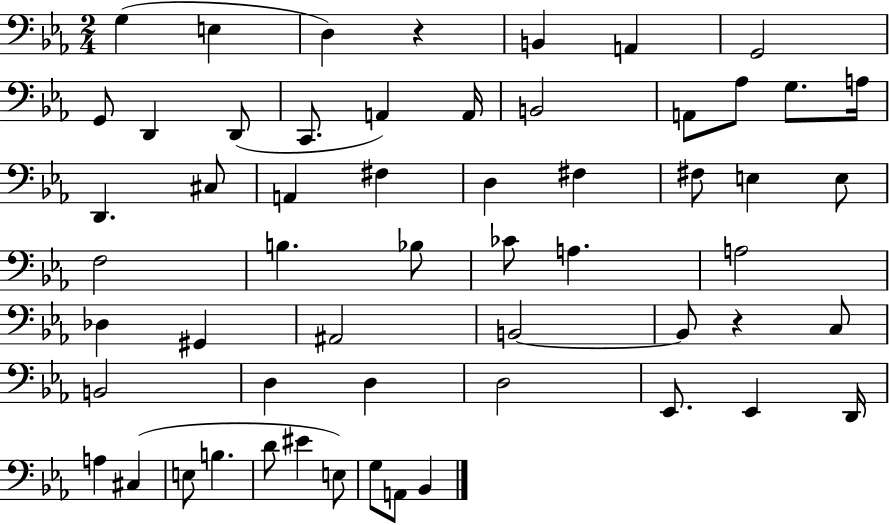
X:1
T:
M:2/4
L:1/8
K:Eb clef=bass
(G,2 =E,2 | D,2) z2 | =B,,2 =A,,2 | G,,4 |
G,, D,,2 (D,, | C,,3/2 =A,,2) =A,,/2 | =B,,4 | =A,, _A, G,3/2 =A,/2 |
D,,3 ^C, | =A,,2 ^F,2 | D,2 ^F,2 | ^F, =E,2 =E, |
F,4 | =B,3 _B, | _C =A,3 | =A,4 |
_D,2 ^G,,2 | ^A,,4 | =B,,4- | =B,, z2 C, |
=B,,4 | D,2 D,2 | D,4 | E,,3/2 E,,2 D,,/2 |
=A,2 (^C,2 | =E, =B,3 | D ^E2 =E,) | G, =A,, B,,2 |]